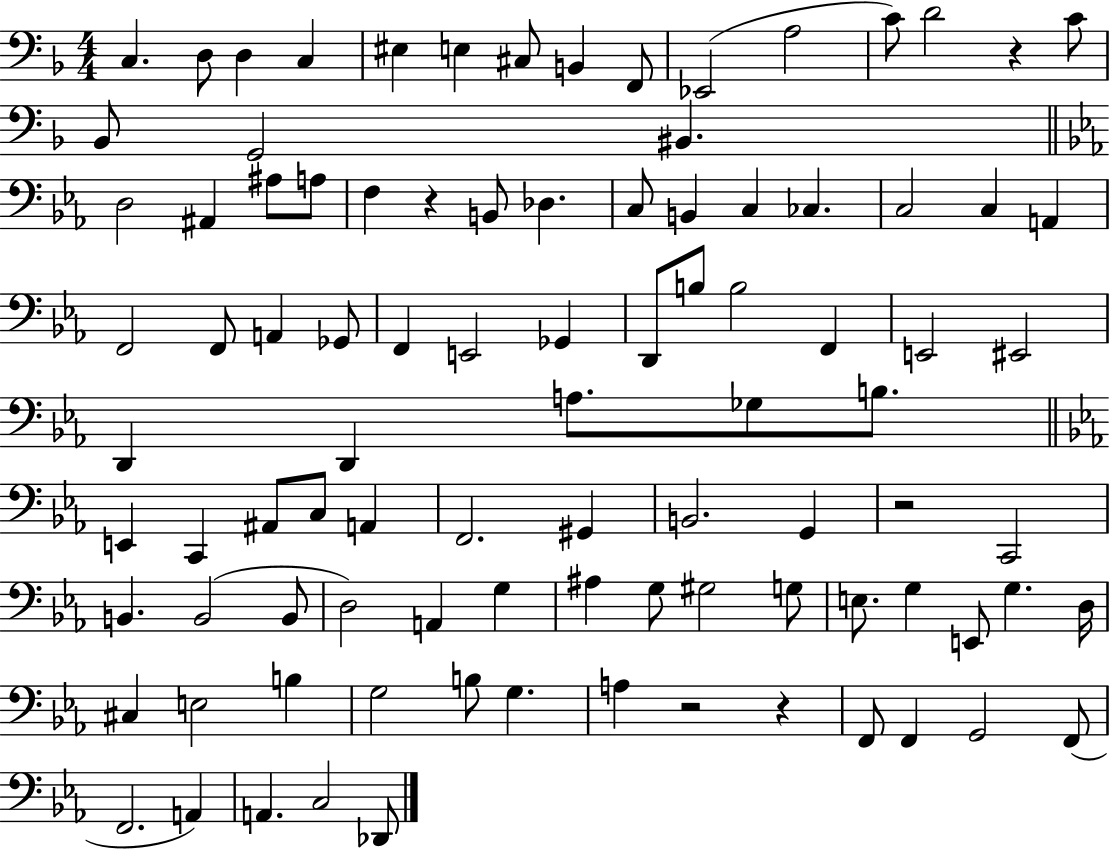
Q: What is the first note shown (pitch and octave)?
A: C3